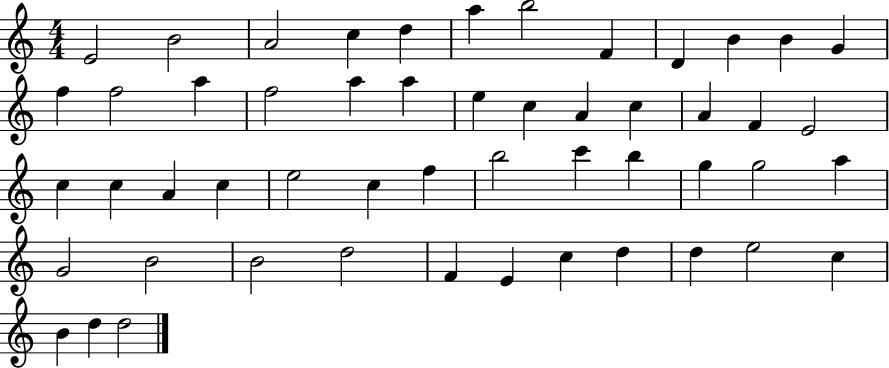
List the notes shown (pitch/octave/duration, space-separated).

E4/h B4/h A4/h C5/q D5/q A5/q B5/h F4/q D4/q B4/q B4/q G4/q F5/q F5/h A5/q F5/h A5/q A5/q E5/q C5/q A4/q C5/q A4/q F4/q E4/h C5/q C5/q A4/q C5/q E5/h C5/q F5/q B5/h C6/q B5/q G5/q G5/h A5/q G4/h B4/h B4/h D5/h F4/q E4/q C5/q D5/q D5/q E5/h C5/q B4/q D5/q D5/h